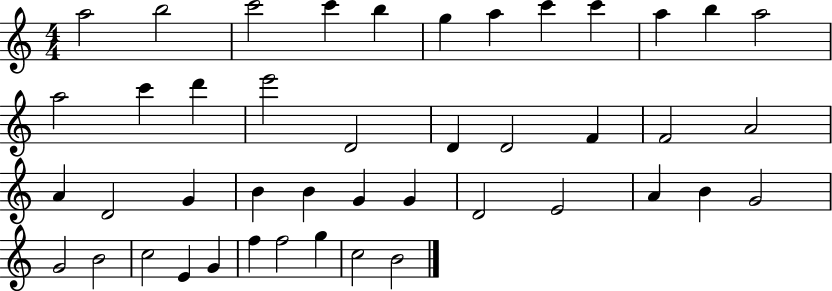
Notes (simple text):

A5/h B5/h C6/h C6/q B5/q G5/q A5/q C6/q C6/q A5/q B5/q A5/h A5/h C6/q D6/q E6/h D4/h D4/q D4/h F4/q F4/h A4/h A4/q D4/h G4/q B4/q B4/q G4/q G4/q D4/h E4/h A4/q B4/q G4/h G4/h B4/h C5/h E4/q G4/q F5/q F5/h G5/q C5/h B4/h